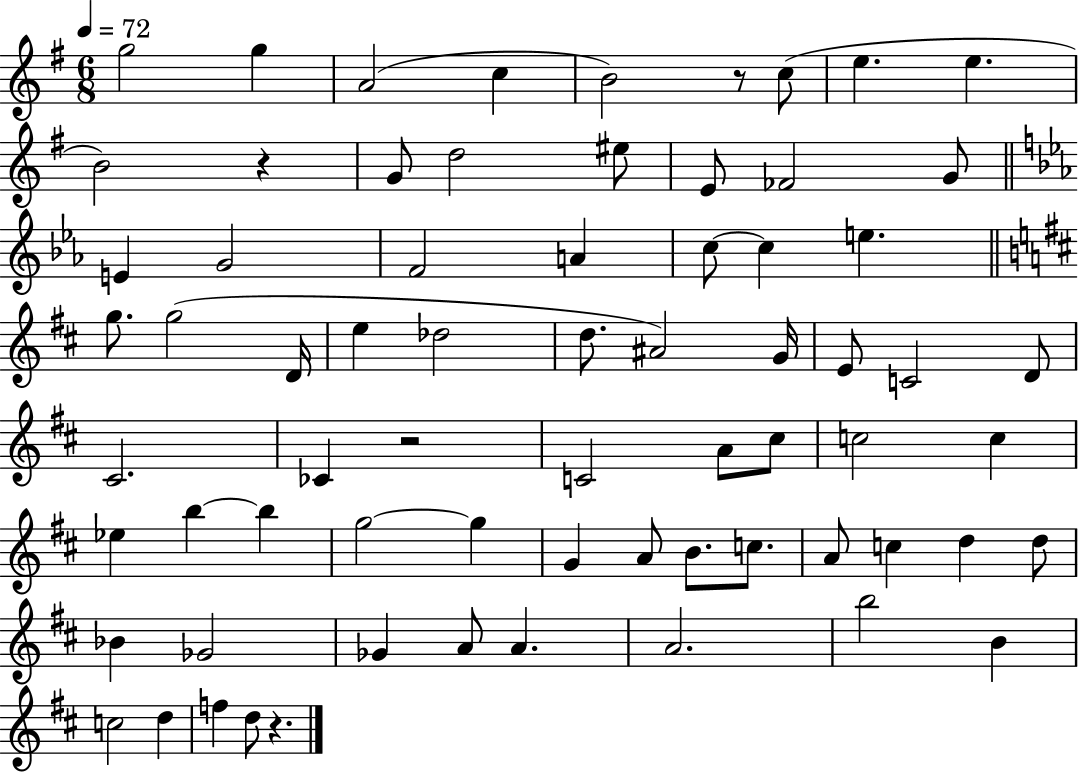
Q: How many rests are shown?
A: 4